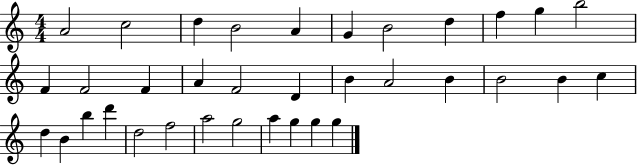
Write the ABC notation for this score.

X:1
T:
M:4/4
L:1/8
K:C
A4 c4 | d2 B4 A2 | G2 B4 d2 | f2 g2 b4 |
F2 F4 F2 | A2 F4 D2 | B2 A4 B2 | B4 B2 c2 |
d2 B2 b2 d'2 | d4 f4 | a4 g4 | a2 g2 g2 g2 |]